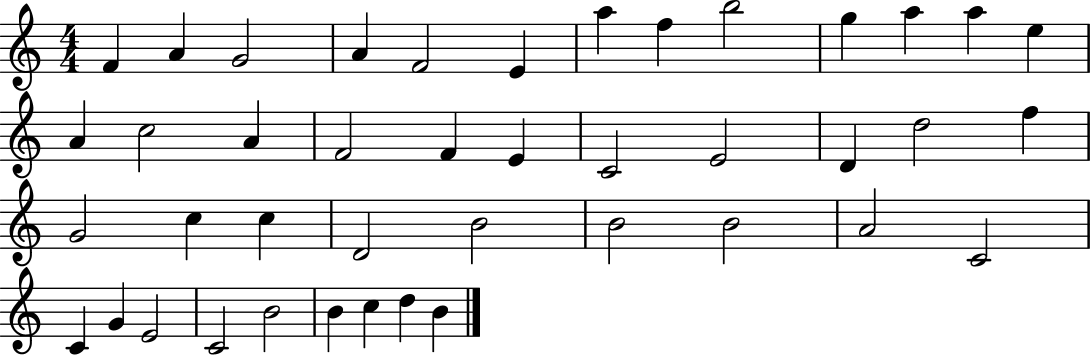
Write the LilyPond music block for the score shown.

{
  \clef treble
  \numericTimeSignature
  \time 4/4
  \key c \major
  f'4 a'4 g'2 | a'4 f'2 e'4 | a''4 f''4 b''2 | g''4 a''4 a''4 e''4 | \break a'4 c''2 a'4 | f'2 f'4 e'4 | c'2 e'2 | d'4 d''2 f''4 | \break g'2 c''4 c''4 | d'2 b'2 | b'2 b'2 | a'2 c'2 | \break c'4 g'4 e'2 | c'2 b'2 | b'4 c''4 d''4 b'4 | \bar "|."
}